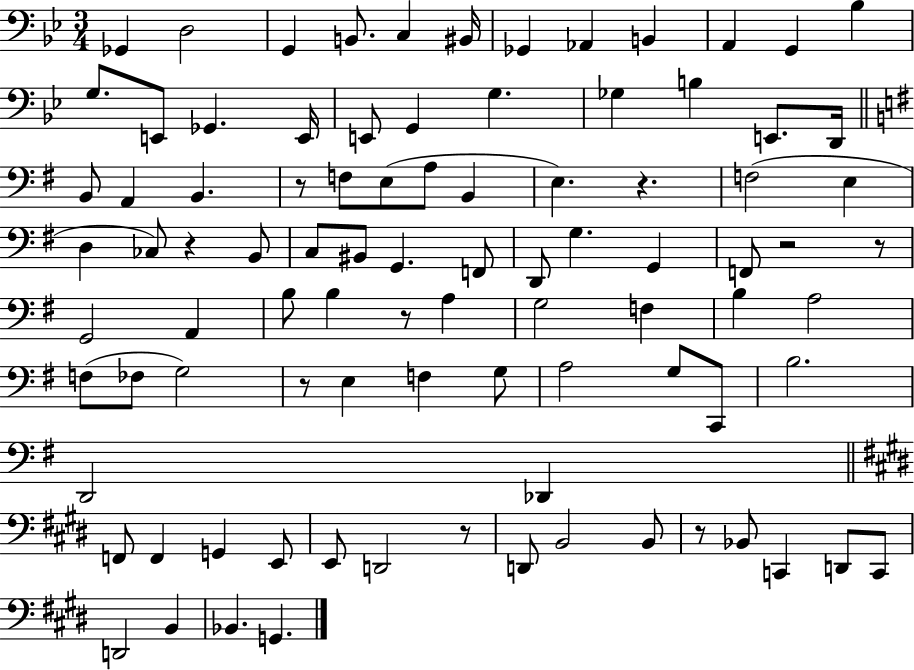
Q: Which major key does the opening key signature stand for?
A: Bb major